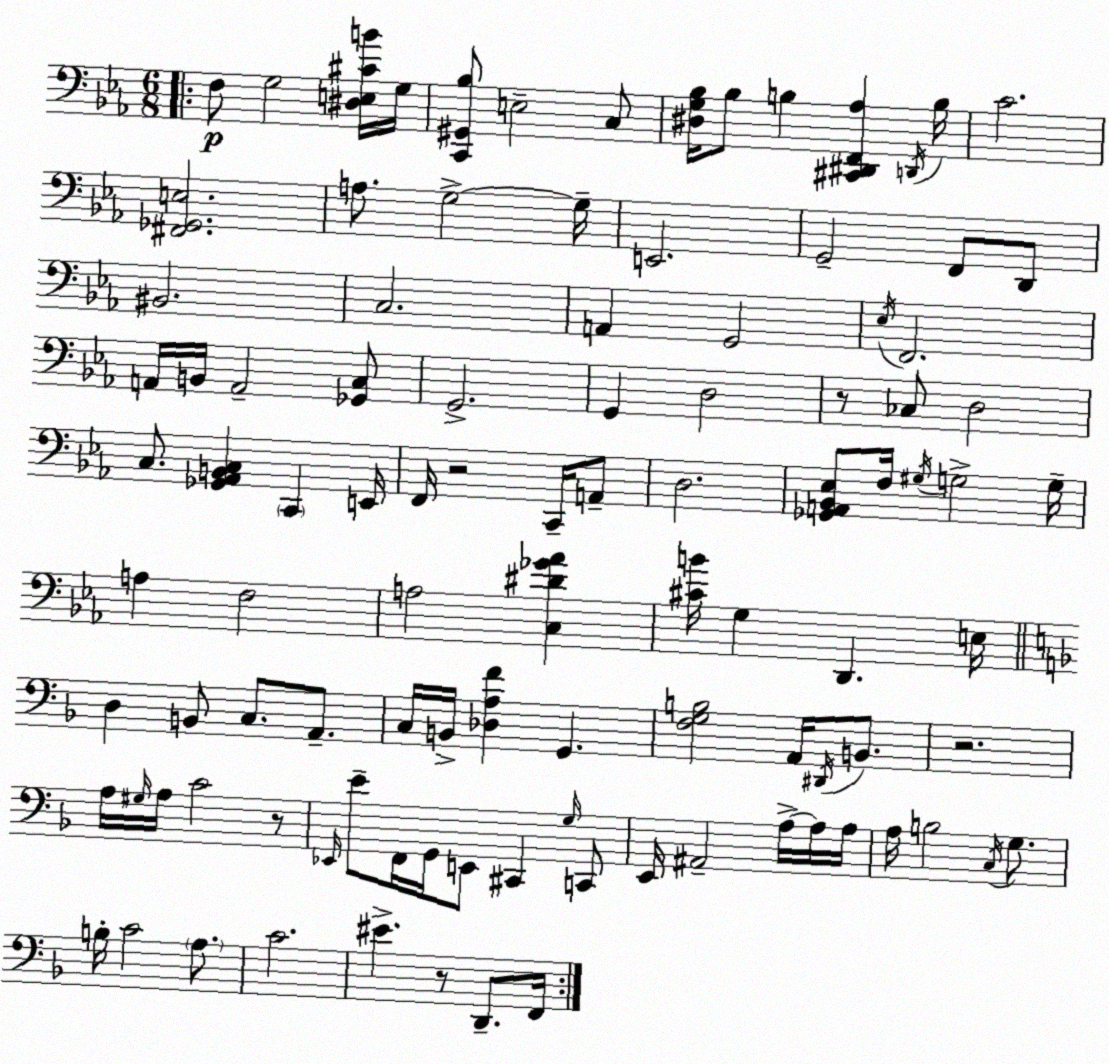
X:1
T:
M:6/8
L:1/8
K:Eb clef=bass
|: !p!F, G,4 [^D,=E,^C=B]/2 G,/2 | [C,,^G,,B,] !tenuto!=E,4 C, | [^D,G,B,]/2 B, =B,2 [^C,,^D,,F,,A,]2 {/=D,,/2} =B,/2 | C6 |
[^F,,_G,,=E,]6 | =A,3/2 !accent!G,4- !tenuto!G,/2 | =E,,6 | !tenuto!G,,4 F,, D,, |
^B,,6 | C,6 | =A,,2 G,,4 | {/E,/2} F,,6 |
=A,,/2 =B,,/2 !tenuto!=A,,4 [_G,,C,] | !accent!G,,6 | G,,2 D,4 | z _C, D,4 |
C,3/2 [_G,,A,,=B,,C,]2 C,,2 =E,,/2 | F,,/2 z4 !tenuto!C,,/2 !tenuto!=A,, | D,6 | [_G,,=A,,B,,E,] F,/2 {/^G,/2} !accent!=G,4 !tenuto!=G,/2 |
=A,2 F,4 | =A,4 [C,^D_G_A]2 | [^C=B]/2 G,2 D,,3 =E,/2 ||
K:F clef=bass
D,2 =B,, C,3/2 !tenuto!A,,3/2 | C,/2 !accent!=B,,/2 [_D,A,F]2 G,,3 | [F,G,=B,]4 A,,/2 {/^D,,/2} =B,,3/2 | z6 |
A,/2 {^G,/2} A,/2 C4 z | {_E,,/2} !tenuto!=E F,,/2 G,,/2 =E,, ^C,,2 {G,/2} =C,, | E,,/2 !tenuto!^A,,4 !accent!=A,/2- =A,/2 =A,/2 | A,/2 =B,4 {/C,/2} G,3/2 |
.=B,/2 C4 A,3/2 | C6 | !accent!^E3 z !tenuto!D,,3/2 F,,/2 :|